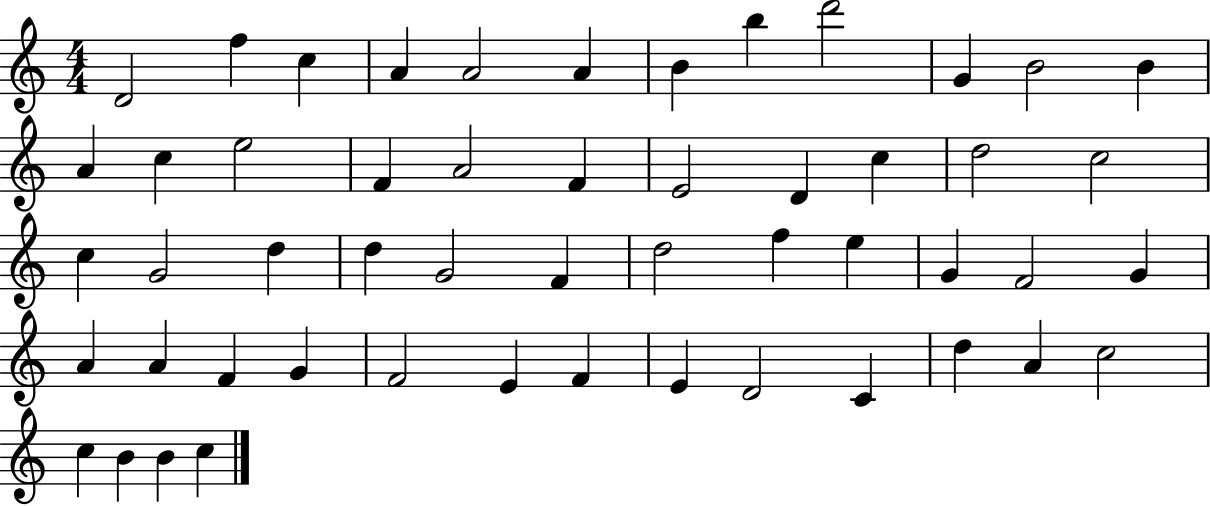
X:1
T:
M:4/4
L:1/8
K:C
D4 f2 c2 | A2 A4 A2 | B2 b2 d'4 | G2 B4 B2 |
A2 c2 e4 | F2 A4 F2 | E4 D2 c2 | d4 c4 |
c2 G4 d2 | d2 G4 F2 | d4 f2 e2 | G2 F4 G2 |
A2 A2 F2 G2 | F4 E2 F2 | E2 D4 C2 | d2 A2 c4 |
c2 B2 B2 c2 |]